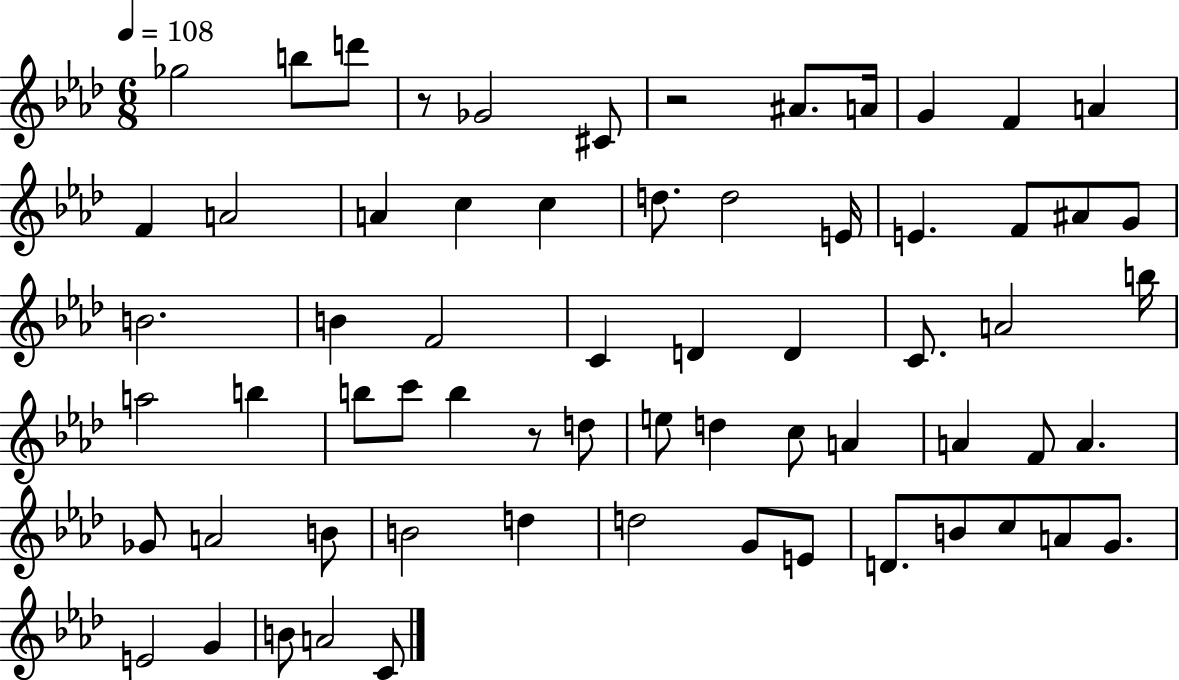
X:1
T:
M:6/8
L:1/8
Q:1/4=108
K:Ab
_g4 =b =d' | z _G4 ^C | z4 ^A3/2 =A/2 | G2 F2 =A2 |
F2 =A4 | =A2 c2 c2 | =d3/2 =d4 =E/2 | =E3 F ^A G |
=B6 | =B2 F4 | C2 =D2 =D2 | C3/2 =A4 =b/2 |
=a4 =b2 | =b c' =b2 z =d | =e =d2 c =A2 | =A2 F =A3 |
_G =A4 =B | =B4 =d2 | =d4 G =E | =D3/2 =B c =A G3/2 |
=E4 G2 | =B =A4 C |]